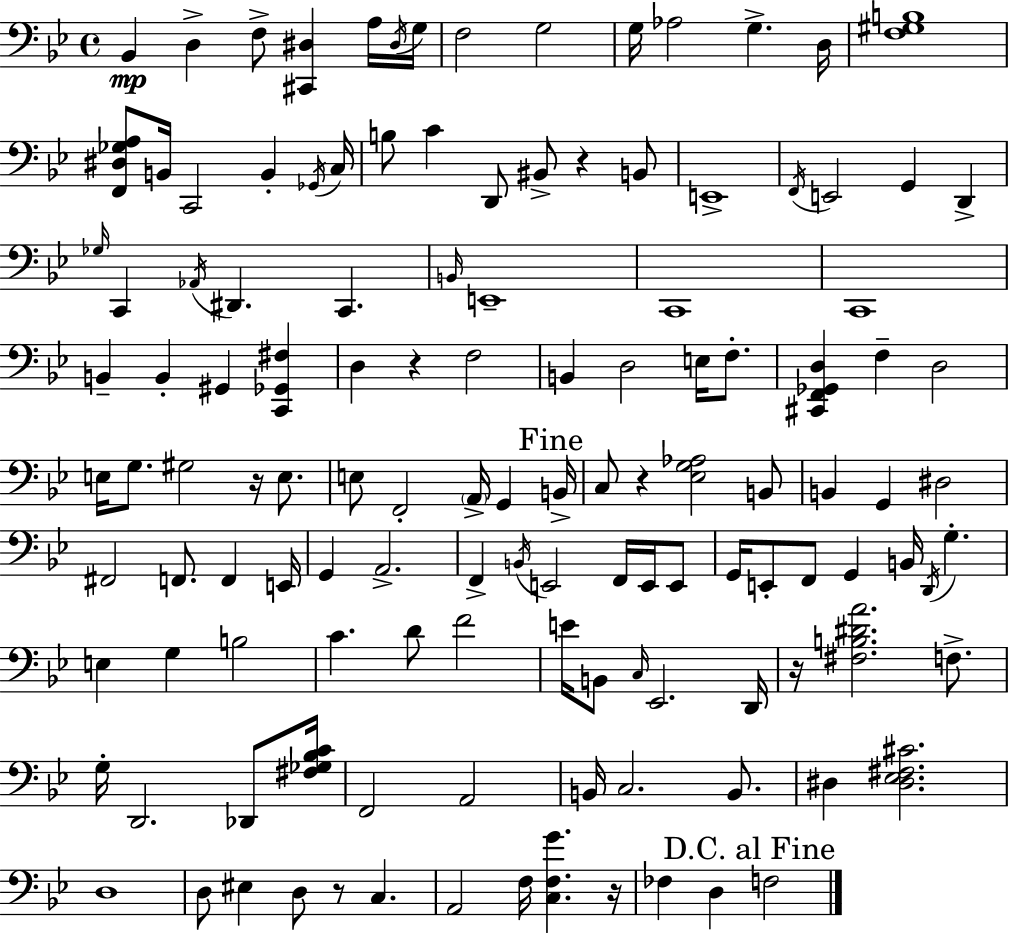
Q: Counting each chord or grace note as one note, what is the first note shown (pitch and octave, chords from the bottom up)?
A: Bb2